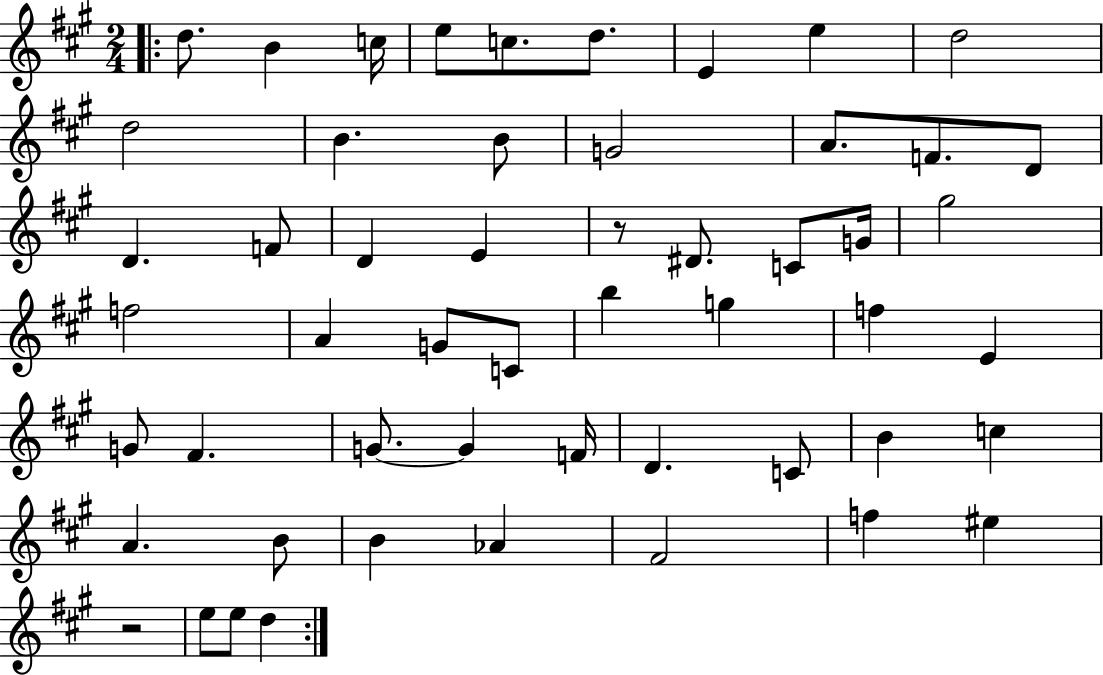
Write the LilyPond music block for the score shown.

{
  \clef treble
  \numericTimeSignature
  \time 2/4
  \key a \major
  \repeat volta 2 { \bar ".|:" d''8. b'4 c''16 | e''8 c''8. d''8. | e'4 e''4 | d''2 | \break d''2 | b'4. b'8 | g'2 | a'8. f'8. d'8 | \break d'4. f'8 | d'4 e'4 | r8 dis'8. c'8 g'16 | gis''2 | \break f''2 | a'4 g'8 c'8 | b''4 g''4 | f''4 e'4 | \break g'8 fis'4. | g'8.~ g'4 f'16 | d'4. c'8 | b'4 c''4 | \break a'4. b'8 | b'4 aes'4 | fis'2 | f''4 eis''4 | \break r2 | e''8 e''8 d''4 | }
}